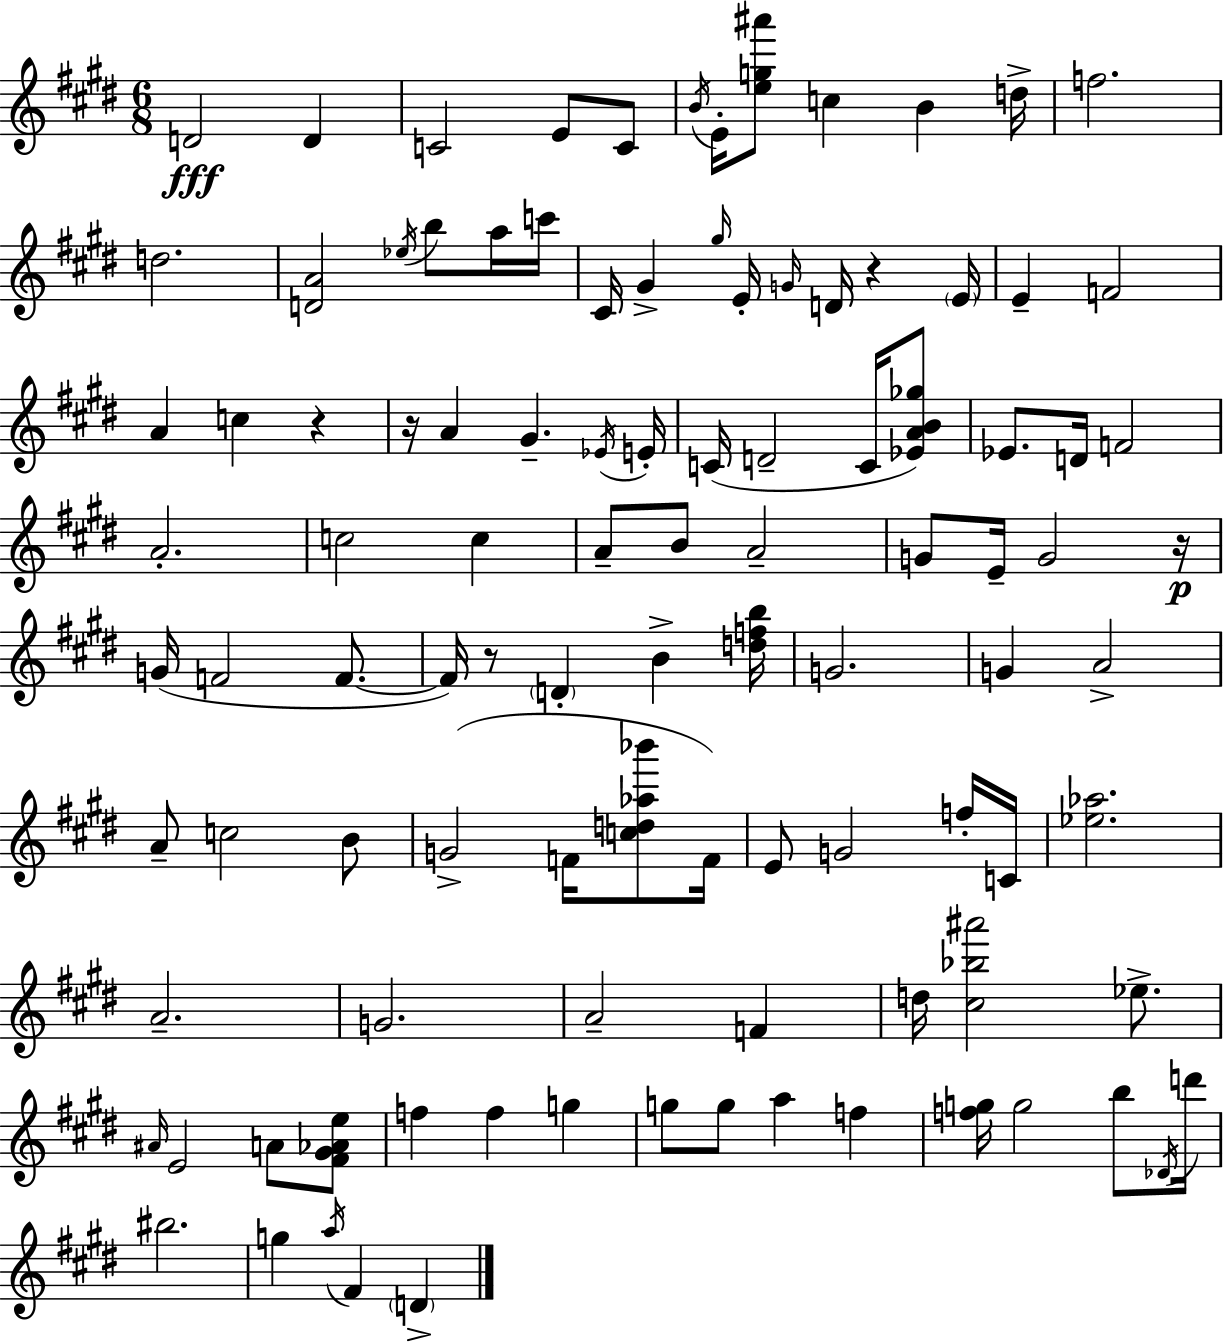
D4/h D4/q C4/h E4/e C4/e {B4/s} E4/s [E5,G5,A#6]/e C5/q B4/q D5/s F5/h. D5/h. [D4,A4]/h {Eb5/s} B5/e A5/s C6/s C#4/s G#4/q {G#5/s} E4/s {G4/s} D4/s R/q E4/s E4/q F4/h A4/q C5/q R/q R/s A4/q G#4/q. {Eb4/s} E4/s C4/s D4/h C4/s [Eb4,A4,B4,Gb5]/e Eb4/e. D4/s F4/h A4/h. C5/h C5/q A4/e B4/e A4/h G4/e E4/s G4/h R/s G4/s F4/h F4/e. F4/s R/e D4/q B4/q [D5,F5,B5]/s G4/h. G4/q A4/h A4/e C5/h B4/e G4/h F4/s [C5,D5,Ab5,Bb6]/e F4/s E4/e G4/h F5/s C4/s [Eb5,Ab5]/h. A4/h. G4/h. A4/h F4/q D5/s [C#5,Bb5,A#6]/h Eb5/e. {A#4/s} E4/h A4/e [F#4,G#4,Ab4,E5]/e F5/q F5/q G5/q G5/e G5/e A5/q F5/q [F5,G5]/s G5/h B5/e {Db4/s} D6/s B#5/h. G5/q {A5/s} F#4/q D4/q